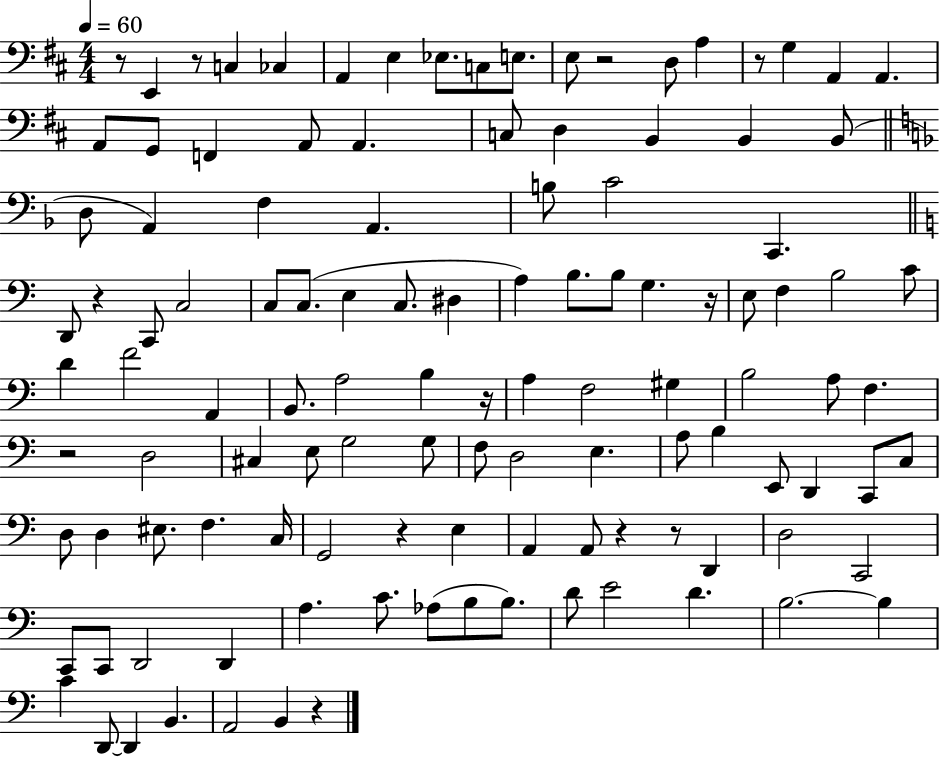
R/e E2/q R/e C3/q Cb3/q A2/q E3/q Eb3/e. C3/e E3/e. E3/e R/h D3/e A3/q R/e G3/q A2/q A2/q. A2/e G2/e F2/q A2/e A2/q. C3/e D3/q B2/q B2/q B2/e D3/e A2/q F3/q A2/q. B3/e C4/h C2/q. D2/e R/q C2/e C3/h C3/e C3/e. E3/q C3/e. D#3/q A3/q B3/e. B3/e G3/q. R/s E3/e F3/q B3/h C4/e D4/q F4/h A2/q B2/e. A3/h B3/q R/s A3/q F3/h G#3/q B3/h A3/e F3/q. R/h D3/h C#3/q E3/e G3/h G3/e F3/e D3/h E3/q. A3/e B3/q E2/e D2/q C2/e C3/e D3/e D3/q E#3/e. F3/q. C3/s G2/h R/q E3/q A2/q A2/e R/q R/e D2/q D3/h C2/h C2/e C2/e D2/h D2/q A3/q. C4/e. Ab3/e B3/e B3/e. D4/e E4/h D4/q. B3/h. B3/q C4/q D2/e D2/q B2/q. A2/h B2/q R/q